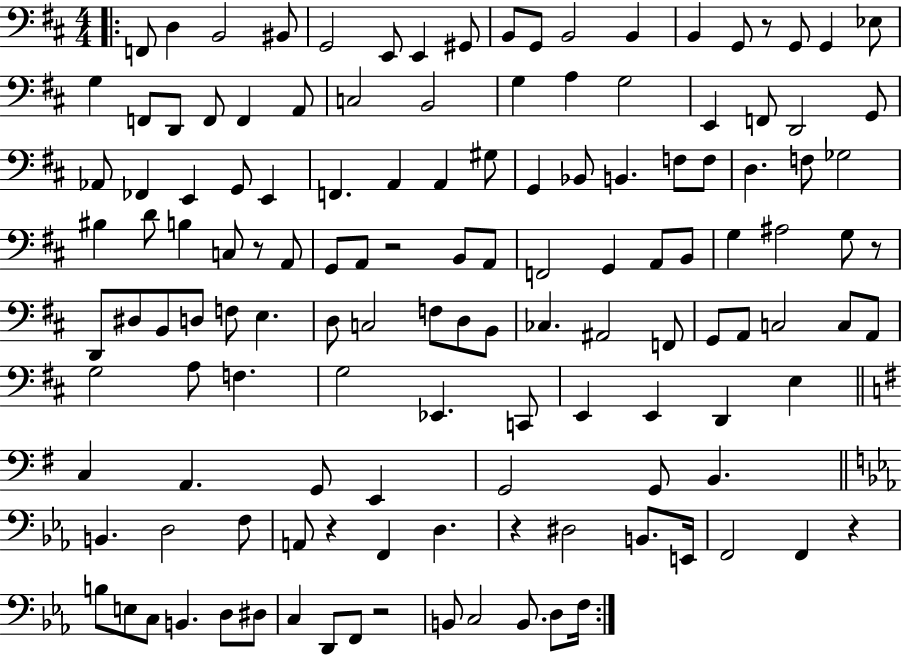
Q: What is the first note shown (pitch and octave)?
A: F2